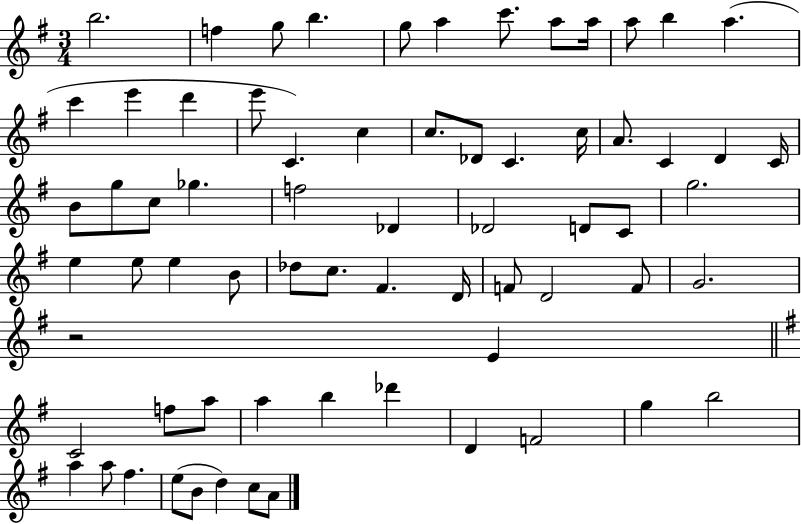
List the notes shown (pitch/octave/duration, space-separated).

B5/h. F5/q G5/e B5/q. G5/e A5/q C6/e. A5/e A5/s A5/e B5/q A5/q. C6/q E6/q D6/q E6/e C4/q. C5/q C5/e. Db4/e C4/q. C5/s A4/e. C4/q D4/q C4/s B4/e G5/e C5/e Gb5/q. F5/h Db4/q Db4/h D4/e C4/e G5/h. E5/q E5/e E5/q B4/e Db5/e C5/e. F#4/q. D4/s F4/e D4/h F4/e G4/h. R/h E4/q C4/h F5/e A5/e A5/q B5/q Db6/q D4/q F4/h G5/q B5/h A5/q A5/e F#5/q. E5/e B4/e D5/q C5/e A4/e